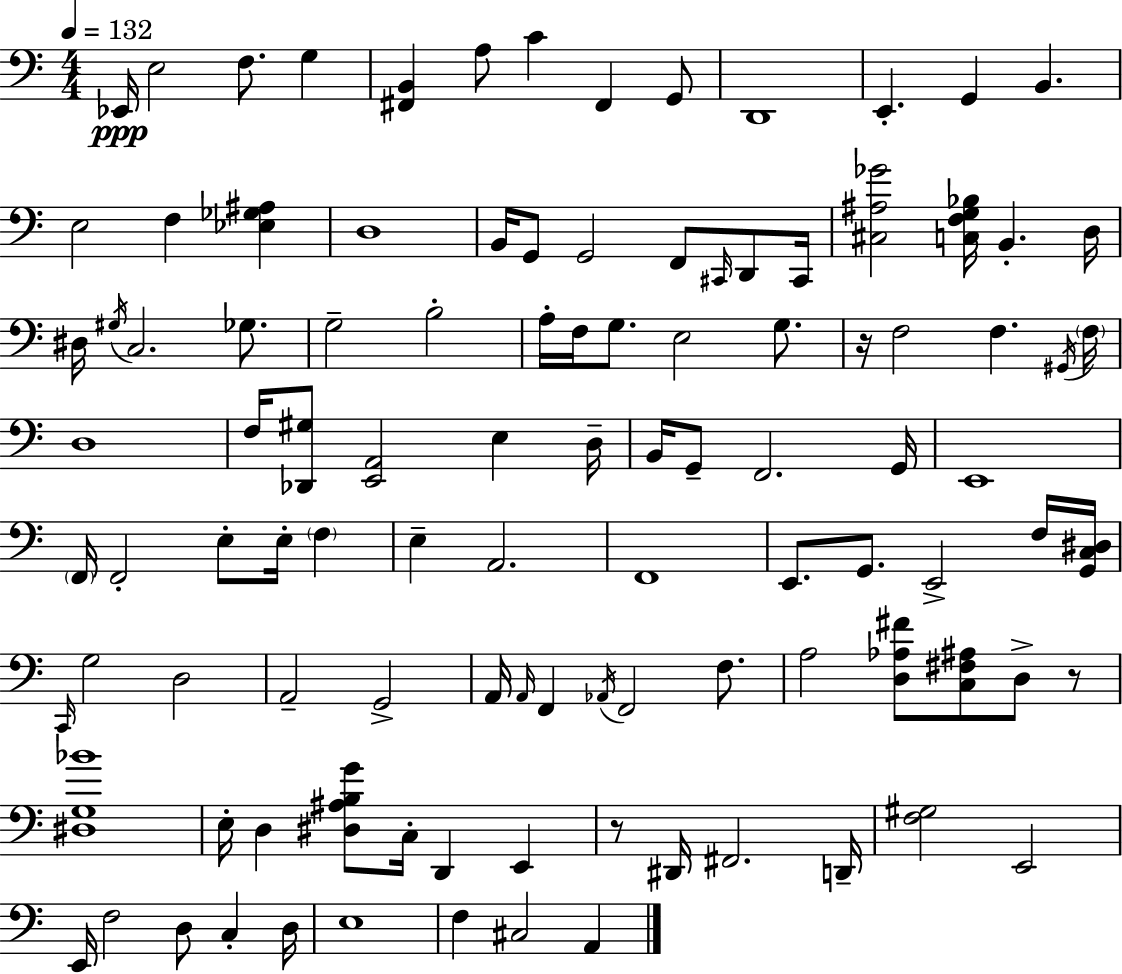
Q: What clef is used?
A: bass